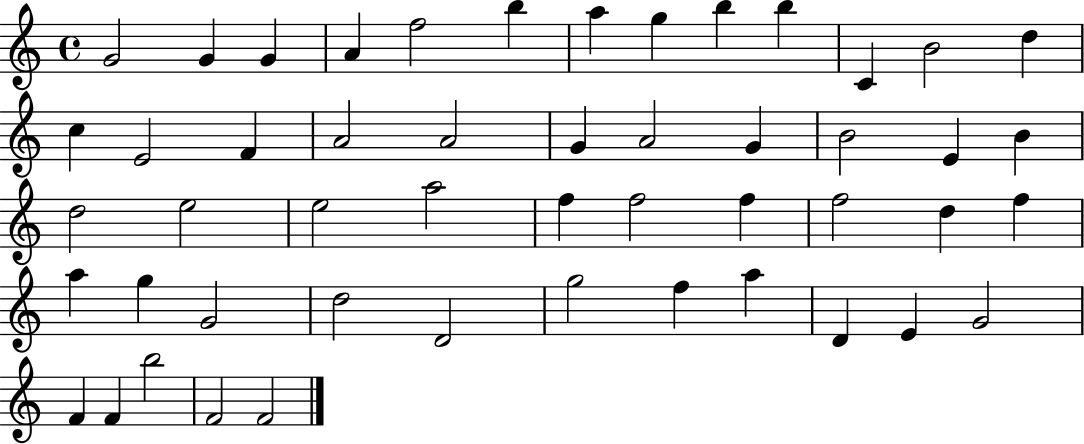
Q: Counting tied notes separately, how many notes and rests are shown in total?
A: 50